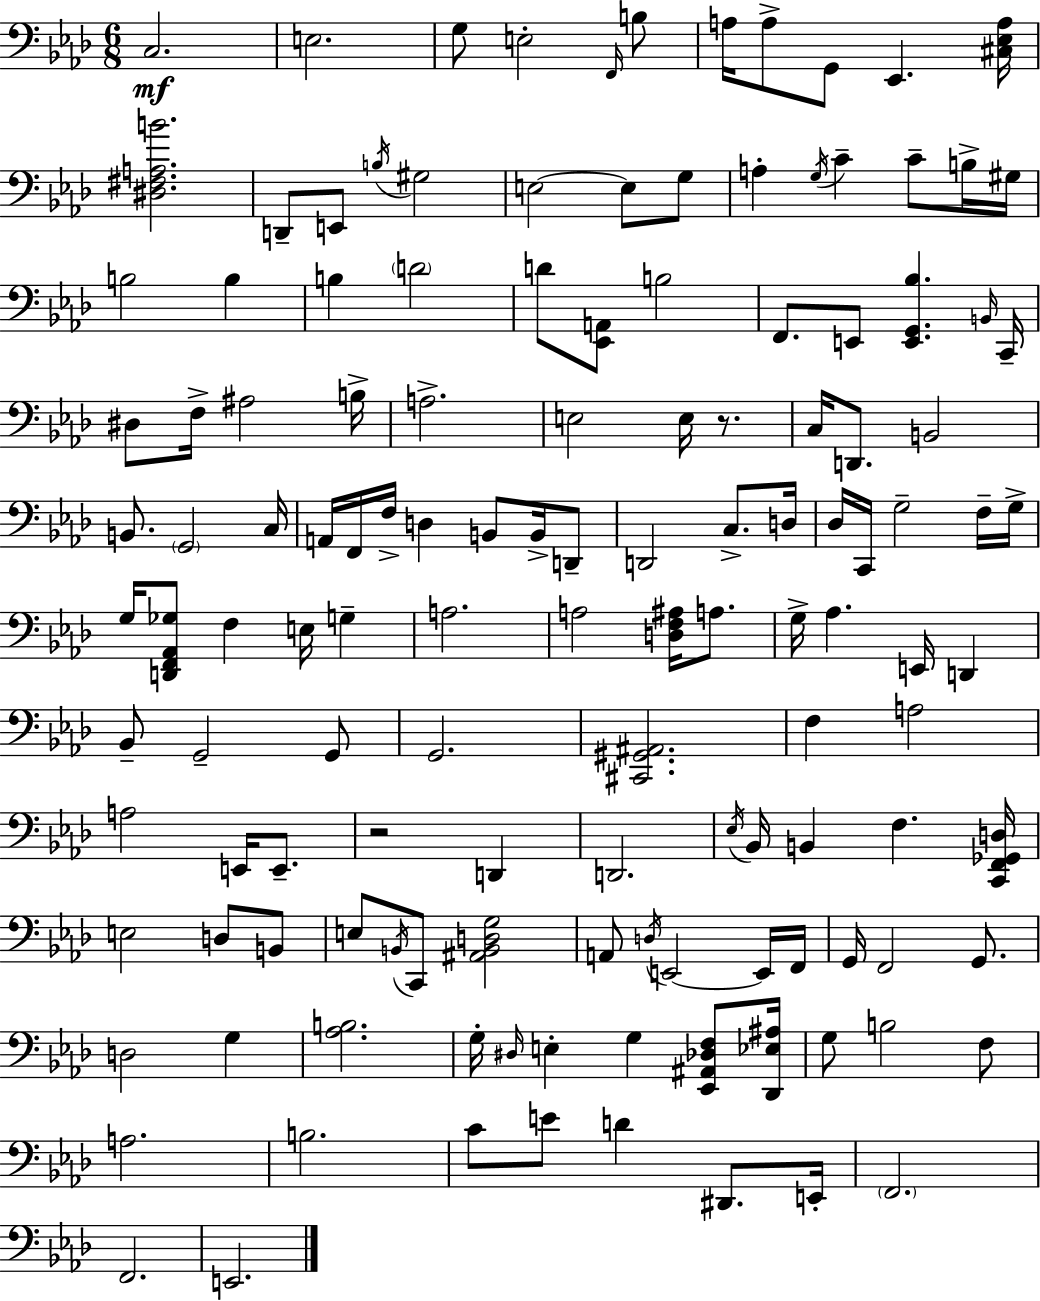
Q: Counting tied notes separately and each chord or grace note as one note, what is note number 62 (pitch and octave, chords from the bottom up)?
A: C2